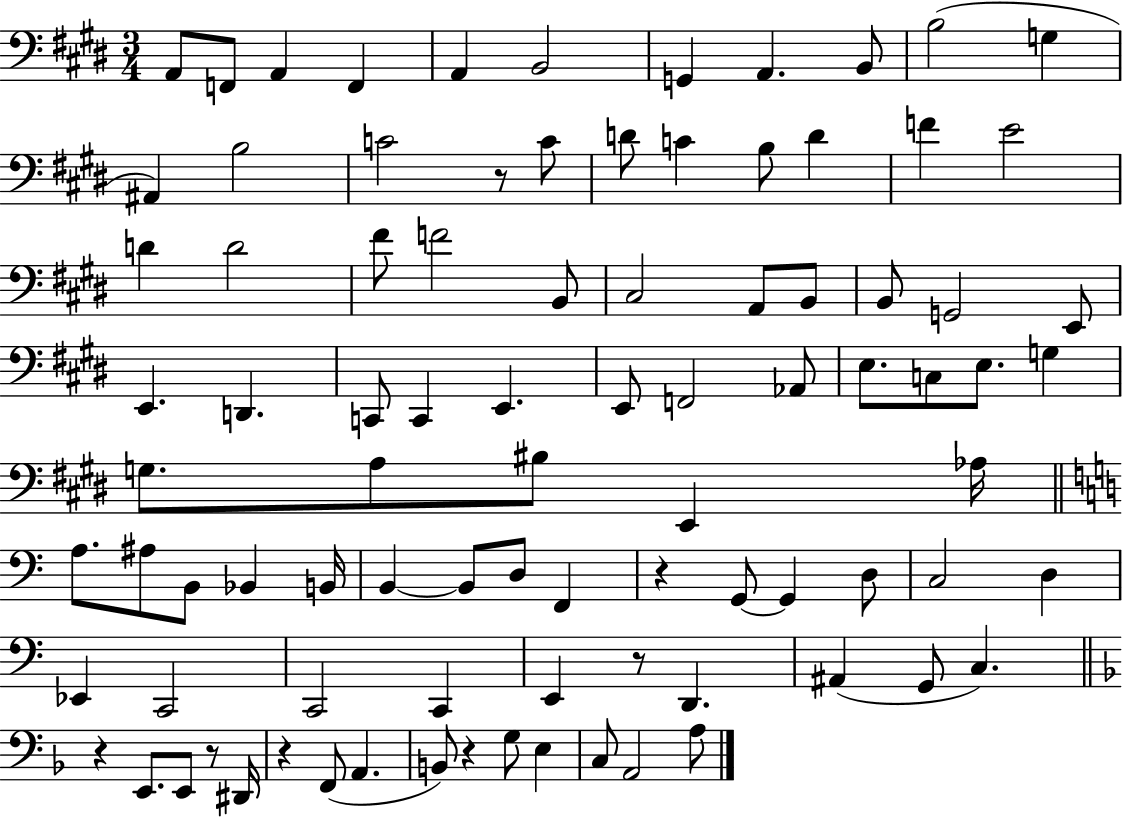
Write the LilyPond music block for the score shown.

{
  \clef bass
  \numericTimeSignature
  \time 3/4
  \key e \major
  a,8 f,8 a,4 f,4 | a,4 b,2 | g,4 a,4. b,8 | b2( g4 | \break ais,4) b2 | c'2 r8 c'8 | d'8 c'4 b8 d'4 | f'4 e'2 | \break d'4 d'2 | fis'8 f'2 b,8 | cis2 a,8 b,8 | b,8 g,2 e,8 | \break e,4. d,4. | c,8 c,4 e,4. | e,8 f,2 aes,8 | e8. c8 e8. g4 | \break g8. a8 bis8 e,4 aes16 | \bar "||" \break \key c \major a8. ais8 b,8 bes,4 b,16 | b,4~ b,8 d8 f,4 | r4 g,8~ g,4 d8 | c2 d4 | \break ees,4 c,2 | c,2 c,4 | e,4 r8 d,4. | ais,4( g,8 c4.) | \break \bar "||" \break \key f \major r4 e,8. e,8 r8 dis,16 | r4 f,8( a,4. | b,8) r4 g8 e4 | c8 a,2 a8 | \break \bar "|."
}